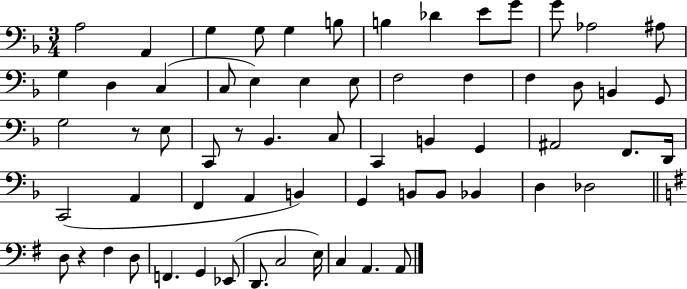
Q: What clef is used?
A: bass